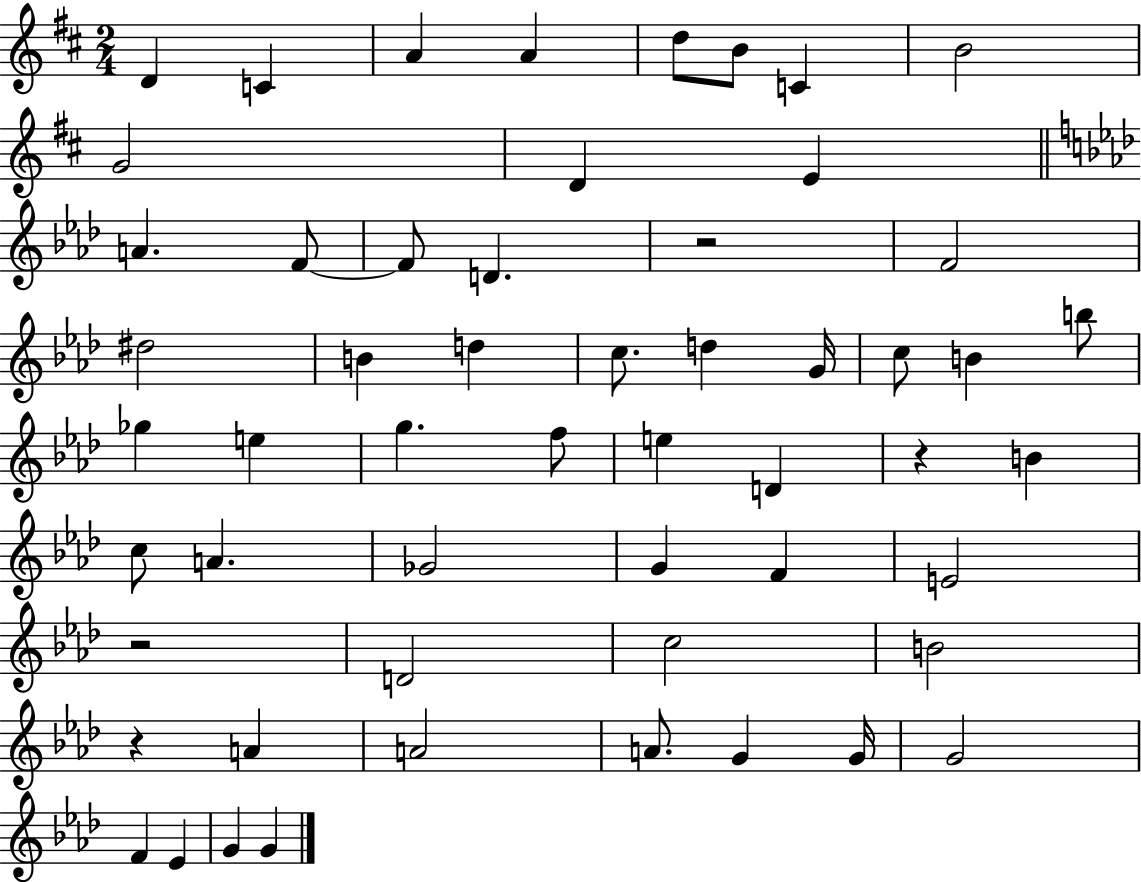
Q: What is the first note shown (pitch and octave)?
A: D4